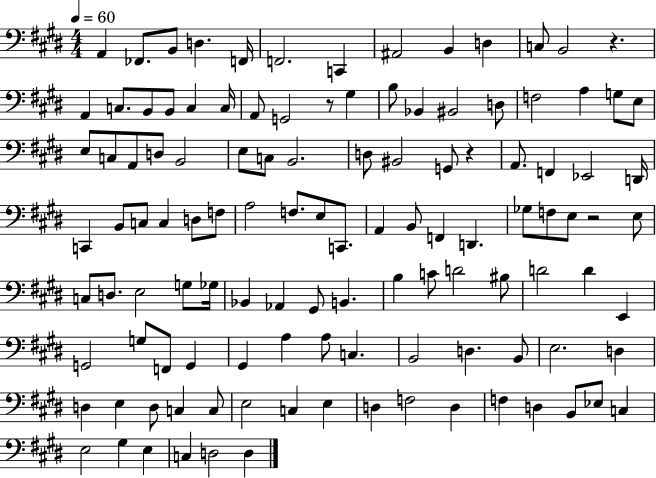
X:1
T:
M:4/4
L:1/8
Q:1/4=60
K:E clef=bass
A,,2 _F,,3/2 B,, =D,3 =F,,/2 | =F,,6 =C,,2 | ^A,,4 B,,2 =D,2 | =C, B,,4 z3 |
A,,2 =C,3/2 B,, B,, =C,2 =C,/2 | A,, =G,,4 z ^G,2 | B, _B,,2 ^B,,4 =D, | =F,4 A,2 =G, E, |
E, =C, A,, =D, B,,4 | E, =C, B,,6 | =D, ^B,,4 =G,, z2 | A,,3/2 =F,,2 _E,,4 =D,,/2 |
=C,,2 B,, =C, =C,2 =D, =F, | A,4 =F,3/2 E, =C,,3/2 | A,,2 B,, =F,,2 =D,,3 | _G, =F, E, z4 E, |
=C, =D,3/2 E,4 =G, _G,/2 | _B,,2 _A,,2 G,, =B,,3 | B,2 =C =D4 ^B, | =D4 =D2 E,,2 |
=G,,4 =G, =F,, =G,,2 | G,,2 A,2 A, =C,3 | B,,4 =D,3 B,, | E,6 =D,2 |
=D,2 E,2 =D, =C,2 =C, | E,4 =C,2 E,2 | =D,2 =F,4 =D,2 | =F,2 =D,2 B,, _E, =C,2 |
E,4 G,2 E,2 | =C,2 =D,4 =D,2 |]